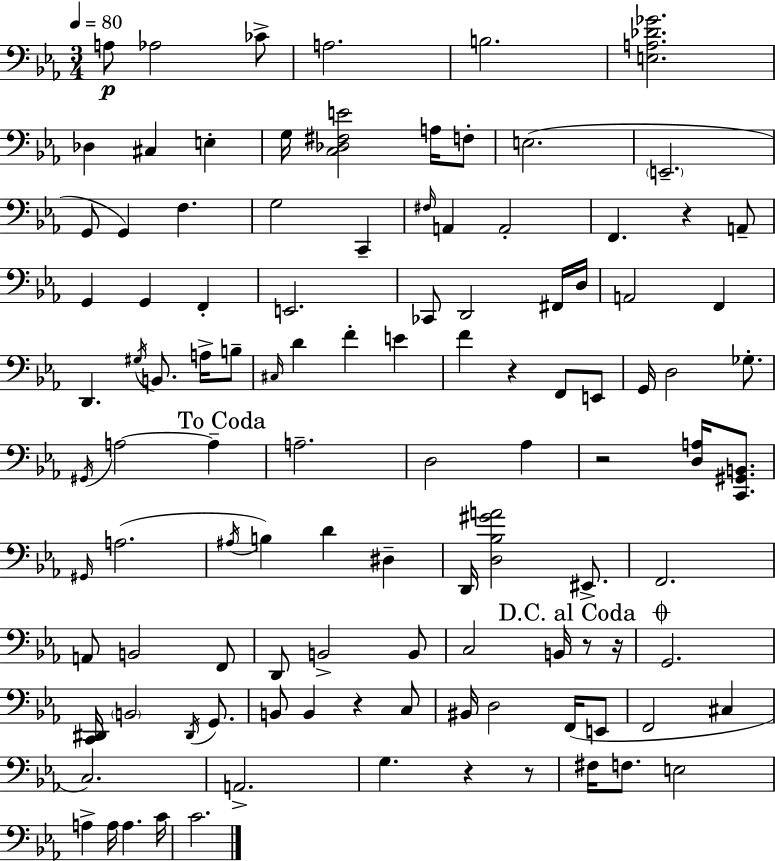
A3/e Ab3/h Cb4/e A3/h. B3/h. [E3,A3,Db4,Gb4]/h. Db3/q C#3/q E3/q G3/s [C3,Db3,F#3,E4]/h A3/s F3/e E3/h. E2/h. G2/e G2/q F3/q. G3/h C2/q {F#3/s} A2/q A2/h F2/q. R/q A2/e G2/q G2/q F2/q E2/h. Cb2/e D2/h F#2/s D3/s A2/h F2/q D2/q. {G#3/s} B2/e. A3/s B3/e {C#3/s} D4/q F4/q E4/q F4/q R/q F2/e E2/e G2/s D3/h Gb3/e. {G#2/s} A3/h A3/q A3/h. D3/h Ab3/q R/h [D3,A3]/s [C2,G#2,B2]/e. {G#2/s} A3/h. {A#3/s} B3/q D4/q D#3/q D2/s [D3,Bb3,G#4,A4]/h E#2/e. F2/h. A2/e B2/h F2/e D2/e B2/h B2/e C3/h B2/s R/e R/s G2/h. [C2,D#2]/s B2/h {D#2/s} G2/e. B2/e B2/q R/q C3/e B#2/s D3/h F2/s E2/e F2/h C#3/q C3/h. A2/h. G3/q. R/q R/e F#3/s F3/e. E3/h A3/q A3/s A3/q. C4/s C4/h.